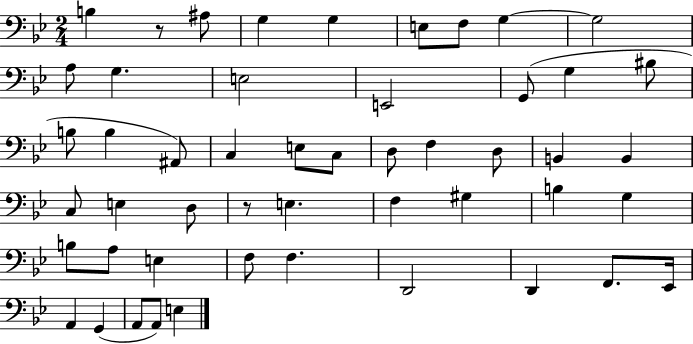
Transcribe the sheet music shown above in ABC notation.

X:1
T:
M:2/4
L:1/8
K:Bb clef=bass
=B,2 z ^A, | G,2 G,2 | =E, F, G,2- | G,4 |
A, G,3 | =E,4 | =E,,4 | (G,, G,2 ^B, |
=B, =B,2 ^A,,) | C,2 =E, C, | D, F,2 D, | =B,,2 =B,,2 |
C, =E,2 D, | z =E,3 | F,2 ^G,2 | =B,2 G,2 |
=B, A, =E,2 | F, F,3 | D,,4 | D,,2 F,,3/2 E,,/2 |
A,,2 (G,,2 | A,, A,,) =E,2 |]